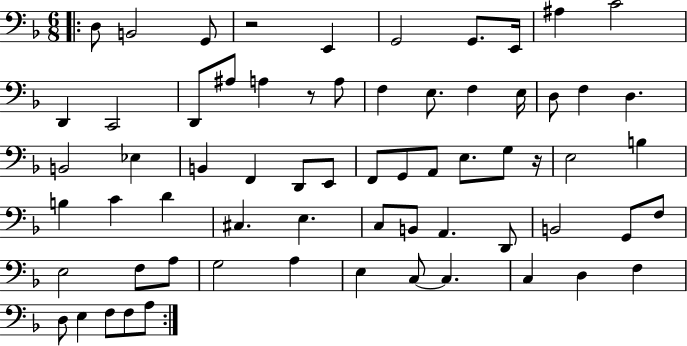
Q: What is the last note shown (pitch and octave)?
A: A3